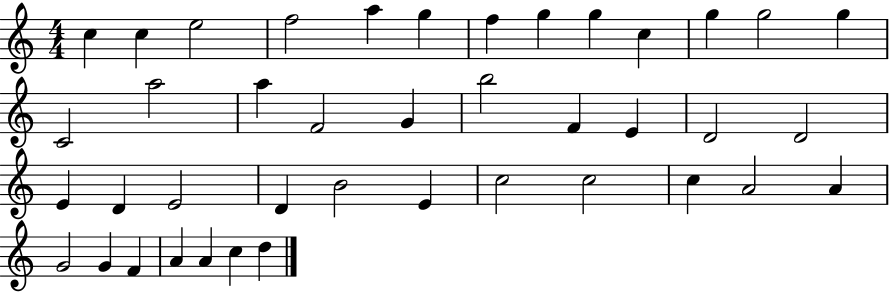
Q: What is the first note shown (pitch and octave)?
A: C5